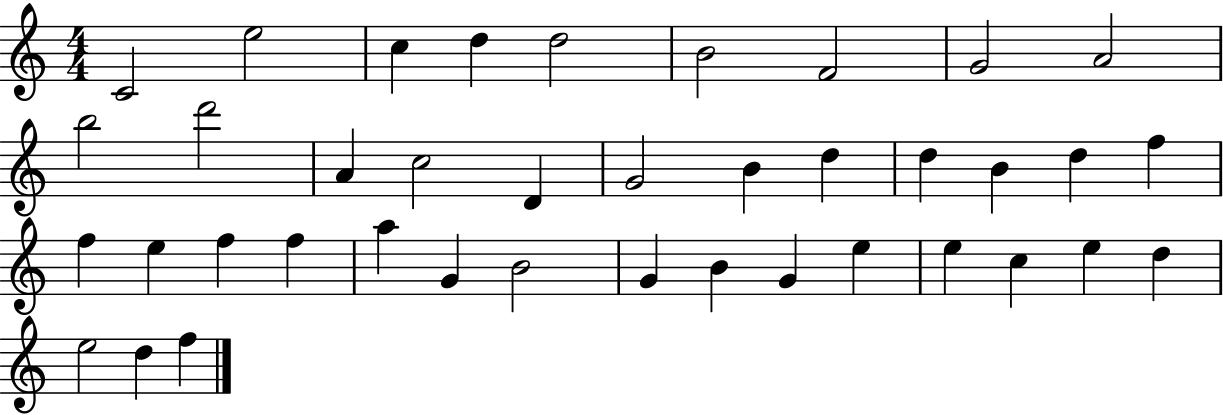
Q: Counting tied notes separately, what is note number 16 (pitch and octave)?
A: B4